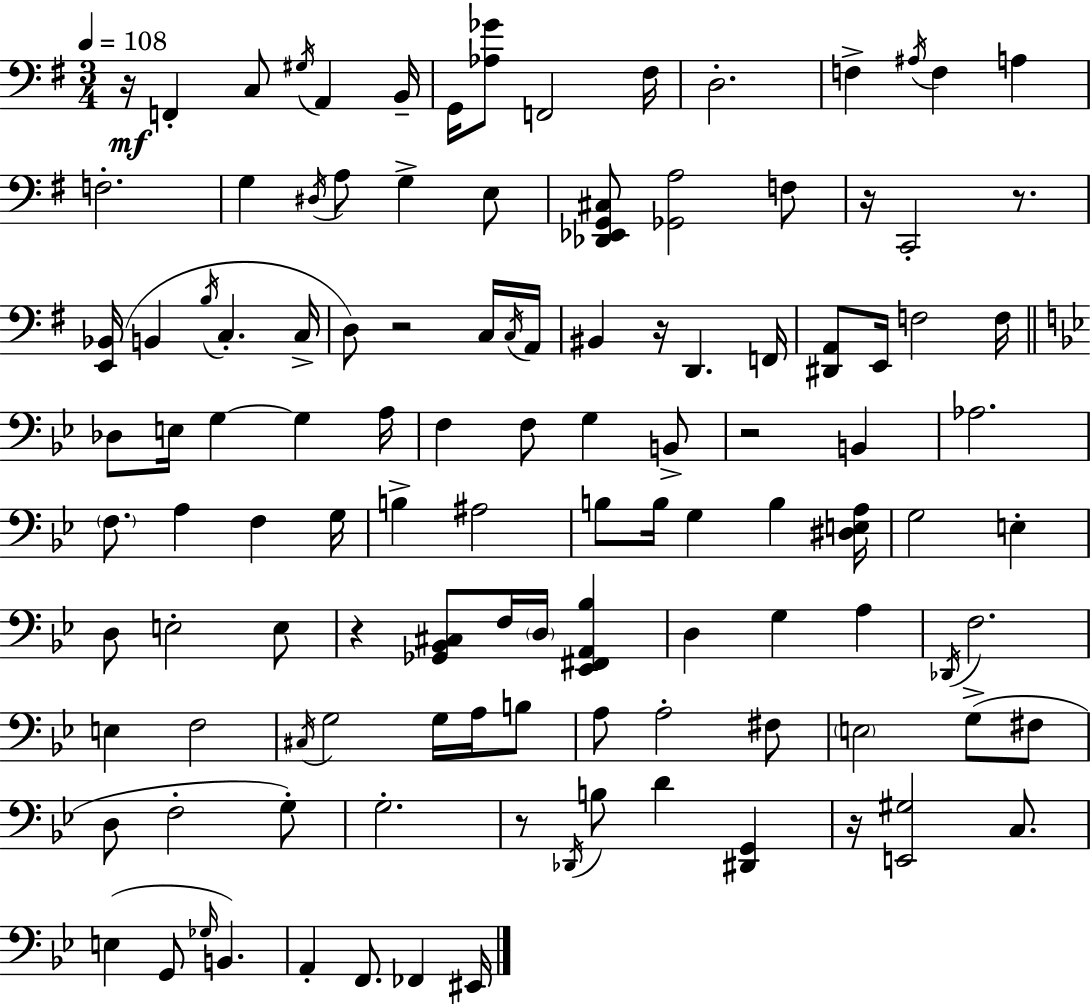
X:1
T:
M:3/4
L:1/8
Q:1/4=108
K:Em clef=bass
!mf!z/2 .=F,,2 C, {/^G,/2} A,,2 !tenuto!B,,/2 | G,,/2 [_A,_G] =F,,4 ^F,/2 | .D,6 | !accent!=F,2 {/^A,/2} =F,2 =A,2 |
.=F,6 | G,2 {/^D,/2} A, !accent!G,2 E, | [_D,,_E,,G,,^C,] [_G,,A,]4 =F, | z/2 .C,,4 z3/2 |
([E,,_B,,]/2 =B,,2 {/=B,/2} .C,3 !accent!C,/2 | D,) z4 C,/2 {/C,/2} A,,/2 | ^B,,2 z/2 D,,3 =F,,/2 | [^D,,A,,] E,,/2 =F,4 =F,/2 ||
K:Gm clef=bass
_D, =E,/2 G,2- G,2 A,/2 | F,2 F, G,2 !accent!=B,, | z4 =B,,2 | _A,6 |
F,3/2 A,2 F,2 G,/2 | !accent!=B,2 ^A,4 | =B, =B,/2 G,2 =B,2 [^D,=E,A,]/2 | G,4 .=E,2 |
D, .=E,4 =E, | z2 [_G,,B,,^C,] F,/2 D,/2 [E,,^F,,A,,B,]2 | D,2 G,2 A,2 | {/_D,,/2} F,6 |
=E,2 F,4 | {/^C,/2} G,4 G,/2 A,/2 =B, | A, .A,4 ^F, | =E,4 (!accent!G, ^F, |
D, .F,4 .G,) | .G,6 | z {/_D,,/2} =B, =D2 [^D,,G,,]2 | z/2 [=E,,^G,]4 C,3/2 |
(=E,2 G,, {_G,/2} =B,,3) | .A,,2 F,,3/2 _F,,2 ^E,,/2 |]